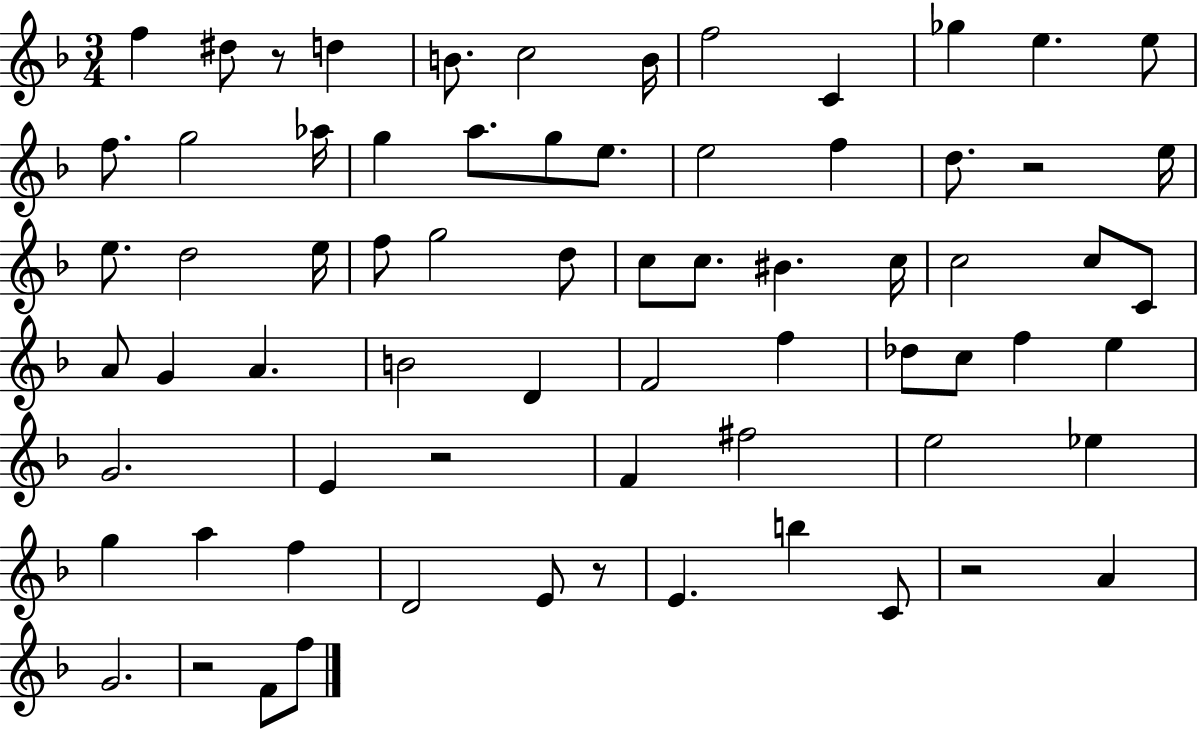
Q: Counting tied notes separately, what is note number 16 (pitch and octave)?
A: A5